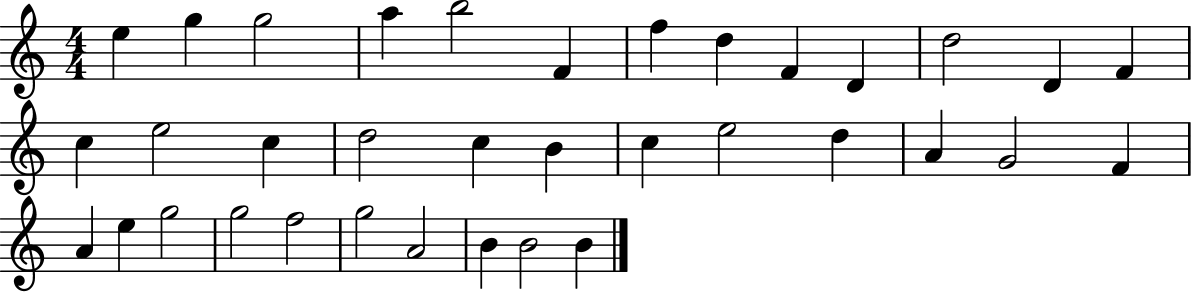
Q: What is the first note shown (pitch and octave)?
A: E5